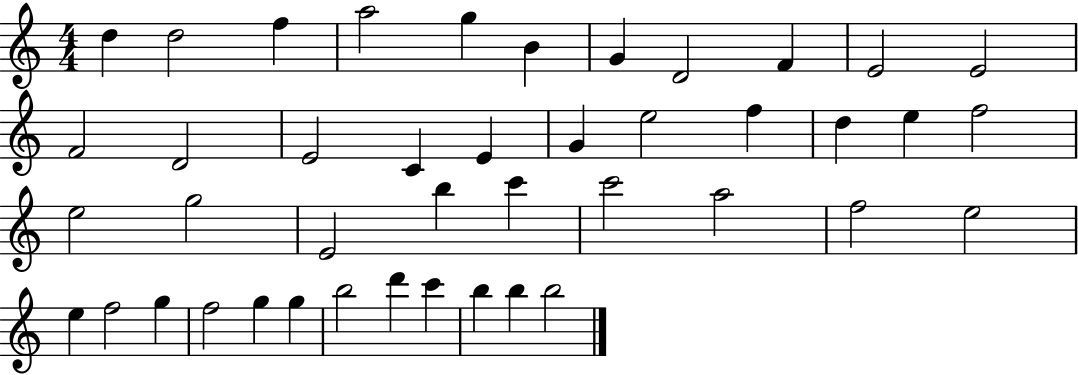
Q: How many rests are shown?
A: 0